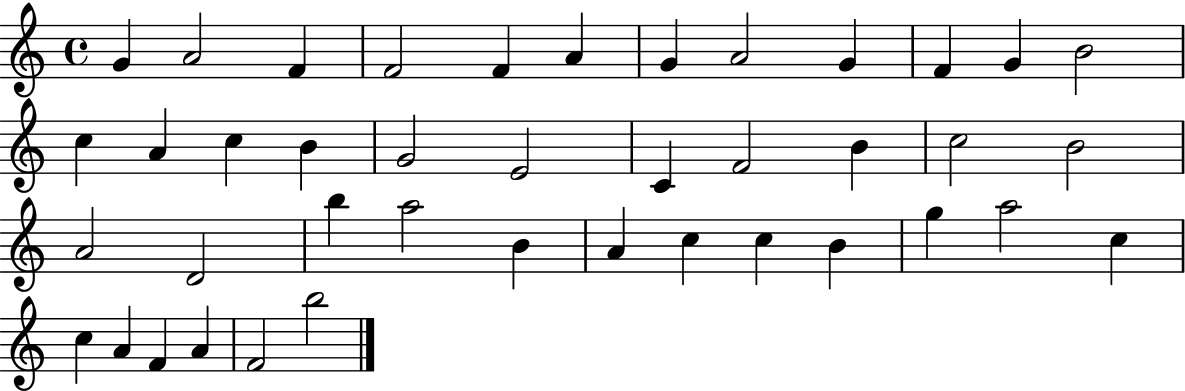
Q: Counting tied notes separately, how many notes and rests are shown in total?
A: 41